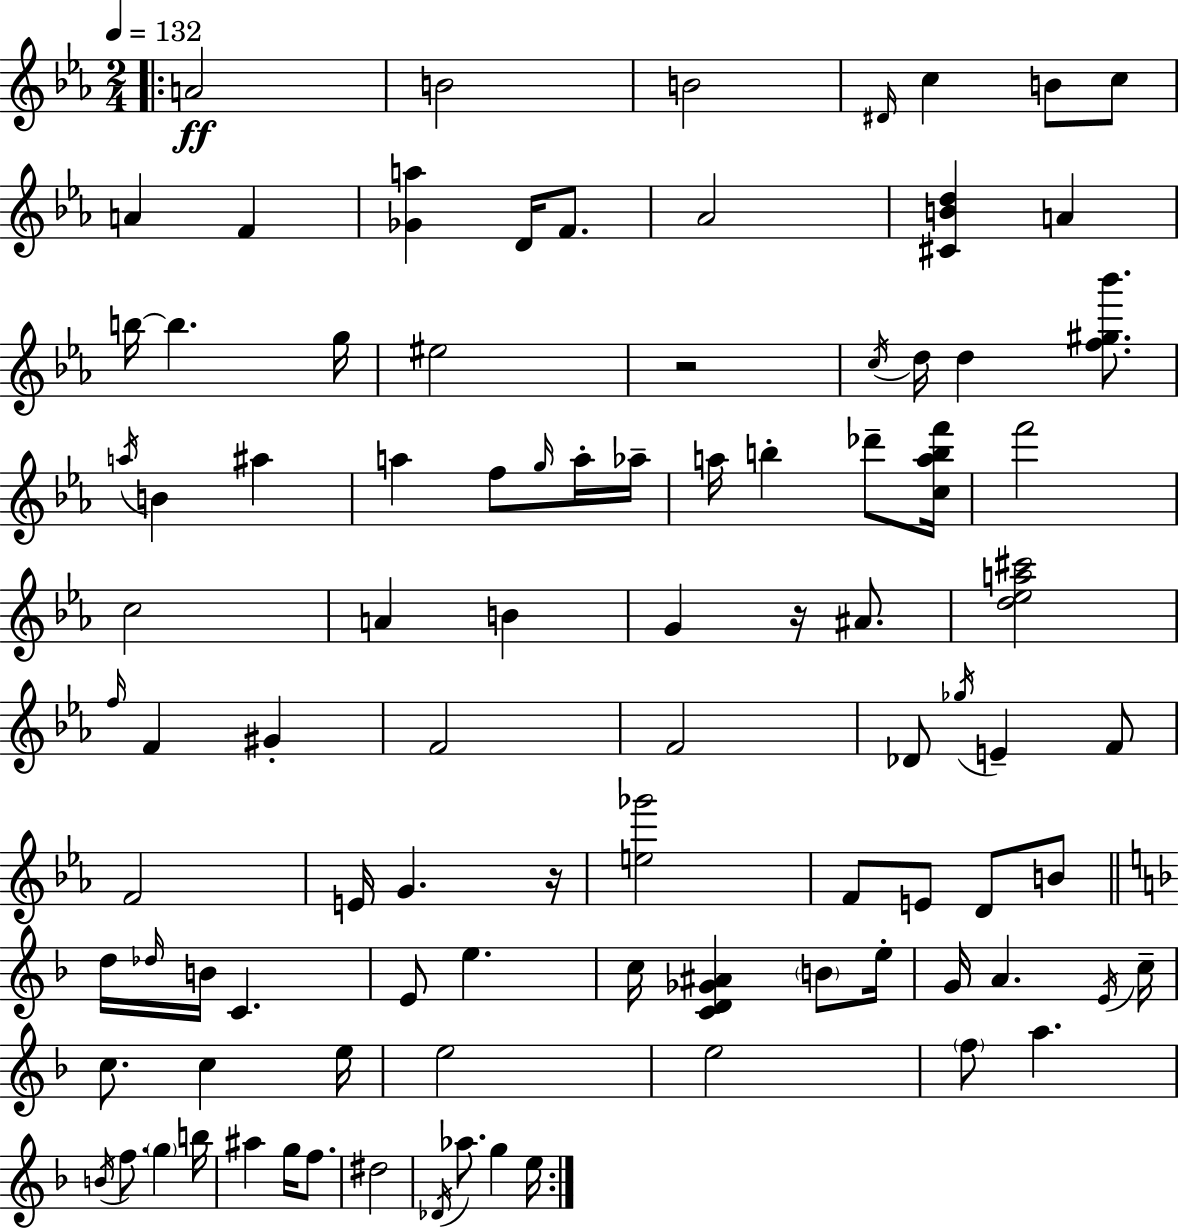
A4/h B4/h B4/h {D#4/s} C5/q B4/e C5/e A4/q F4/q [Gb4,A5]/q D4/s F4/e. Ab4/h [C#4,B4,D5]/q A4/q B5/s B5/q. G5/s E#5/h R/h {C5/s} D5/s D5/q [F5,G#5,Bb6]/e. {A5/s} B4/q A#5/q A5/q F5/e {G5/s} A5/s Ab5/s A5/s B5/q Db6/e [C5,A5,B5,F6]/s F6/h C5/h A4/q B4/q G4/q R/s A#4/e. [D5,Eb5,A5,C#6]/h {F5/s} F4/q G#4/q F4/h F4/h Db4/e {Gb5/s} E4/q F4/e F4/h E4/s G4/q. R/s [E5,Gb6]/h F4/e E4/e D4/e B4/e D5/s {Db5/s} B4/s C4/q. E4/e E5/q. C5/s [C4,D4,Gb4,A#4]/q B4/e E5/s G4/s A4/q. {E4/s} C5/s C5/e. C5/q E5/s E5/h E5/h F5/e A5/q. {B4/s} F5/e. G5/q B5/s A#5/q G5/s F5/e. D#5/h {Db4/s} Ab5/e. G5/q E5/s